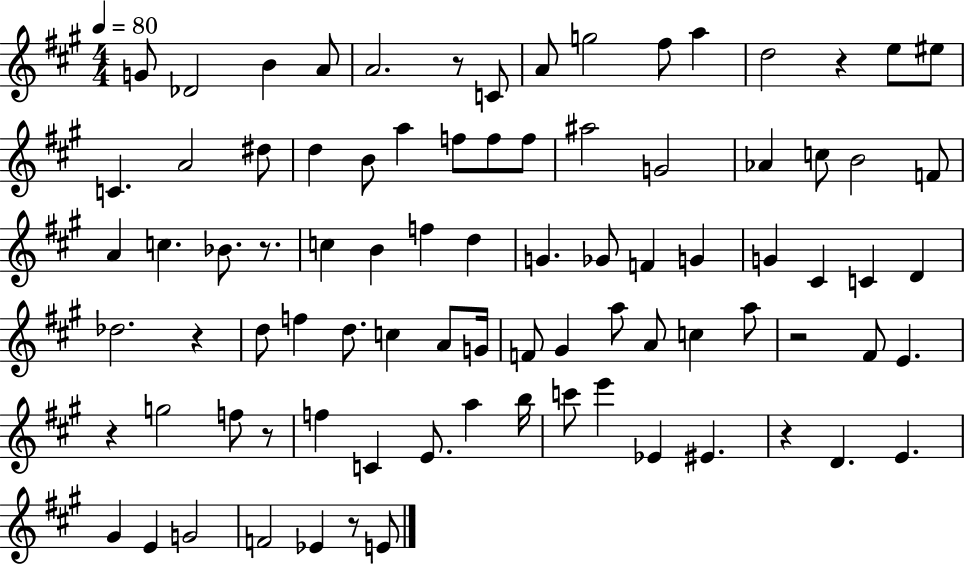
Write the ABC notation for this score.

X:1
T:
M:4/4
L:1/8
Q:1/4=80
K:A
=G _D4 B2 A | A6 z =C | A =g4 f a2 | d4 z2 e ^e |
=C3 A4 ^d | d2 B a2 =f =f =f | ^a4 =G4 | _A2 =c B4 =F |
A2 =c3 _B3/2 z3/2 | =c2 B2 =f2 d2 | =G3 _G =F2 =G2 | =G2 C2 =C2 D2 |
_d6 z2 | d =f2 d3/2 =c2 A =G/2 | =F G2 a A =c2 a | z4 F E3 |
z2 =g4 =f z | =f2 =C2 E3/2 a2 b/2 | =c' e'2 _E2 ^E3 | z2 D3 E3 |
G2 E2 =G4 | =F4 _E2 z =E |]